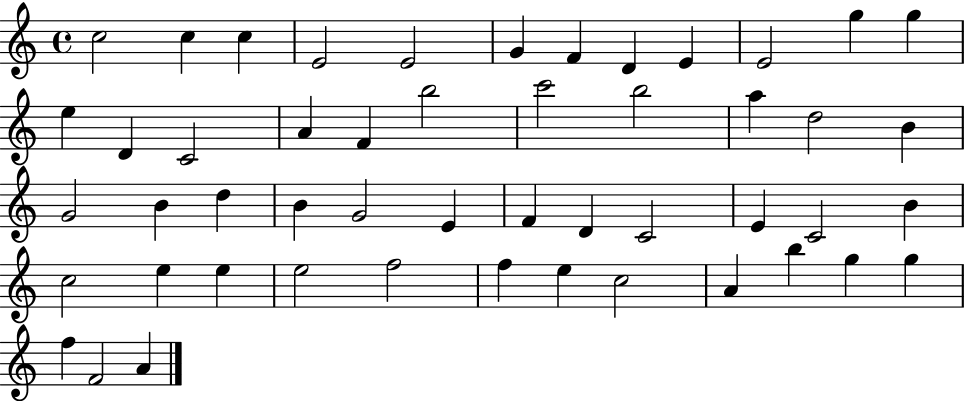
X:1
T:
M:C
L:1/8
K:C
c4 c2 c2 | E4 E4 | G2 F2 D2 E2 | E4 g2 g2 |
e2 D2 C4 | A2 F2 b4 | c'4 b4 | a2 d4 B2 |
G4 B2 d2 | B2 G4 E2 | F2 D2 C4 | E2 C4 B2 |
c4 e2 e2 | e4 f4 | f2 e2 c4 | A2 b2 g2 g2 |
f2 F4 A2 |]